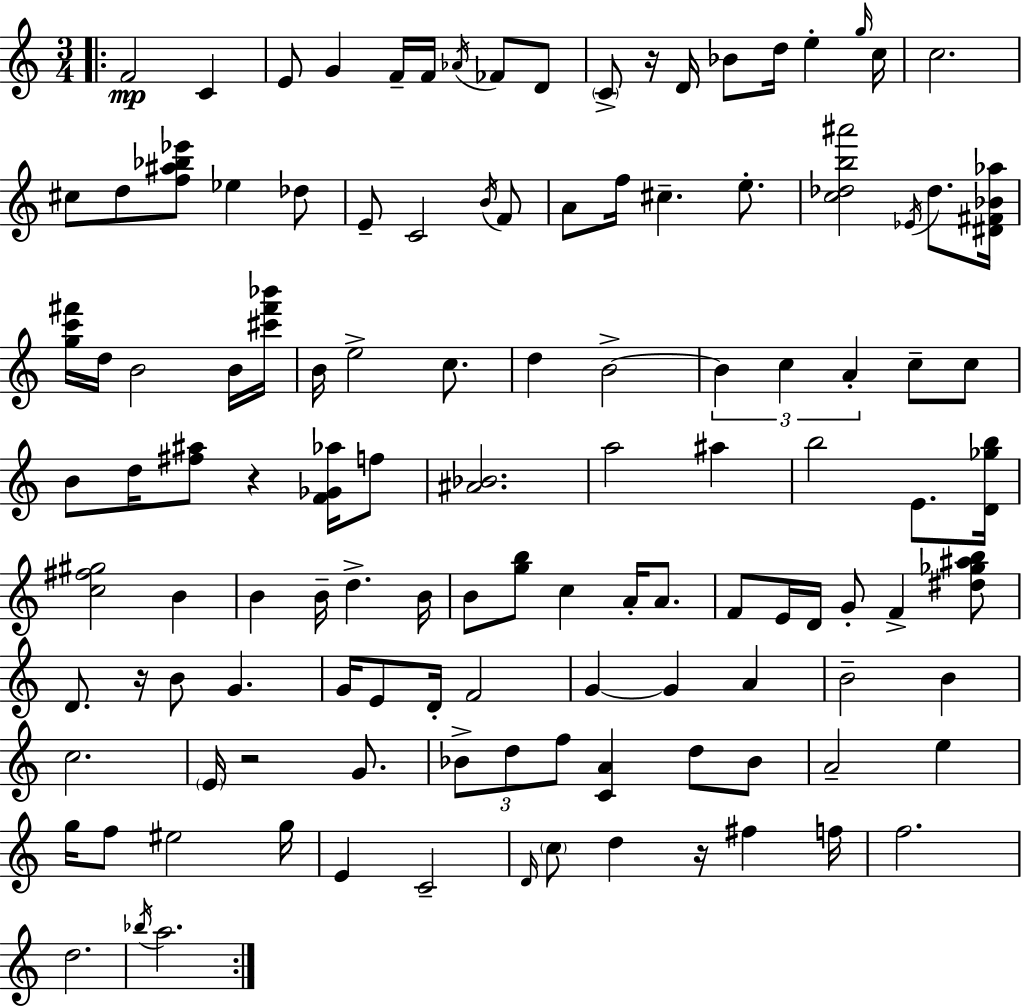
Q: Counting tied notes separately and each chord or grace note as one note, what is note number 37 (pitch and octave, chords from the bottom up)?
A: B4